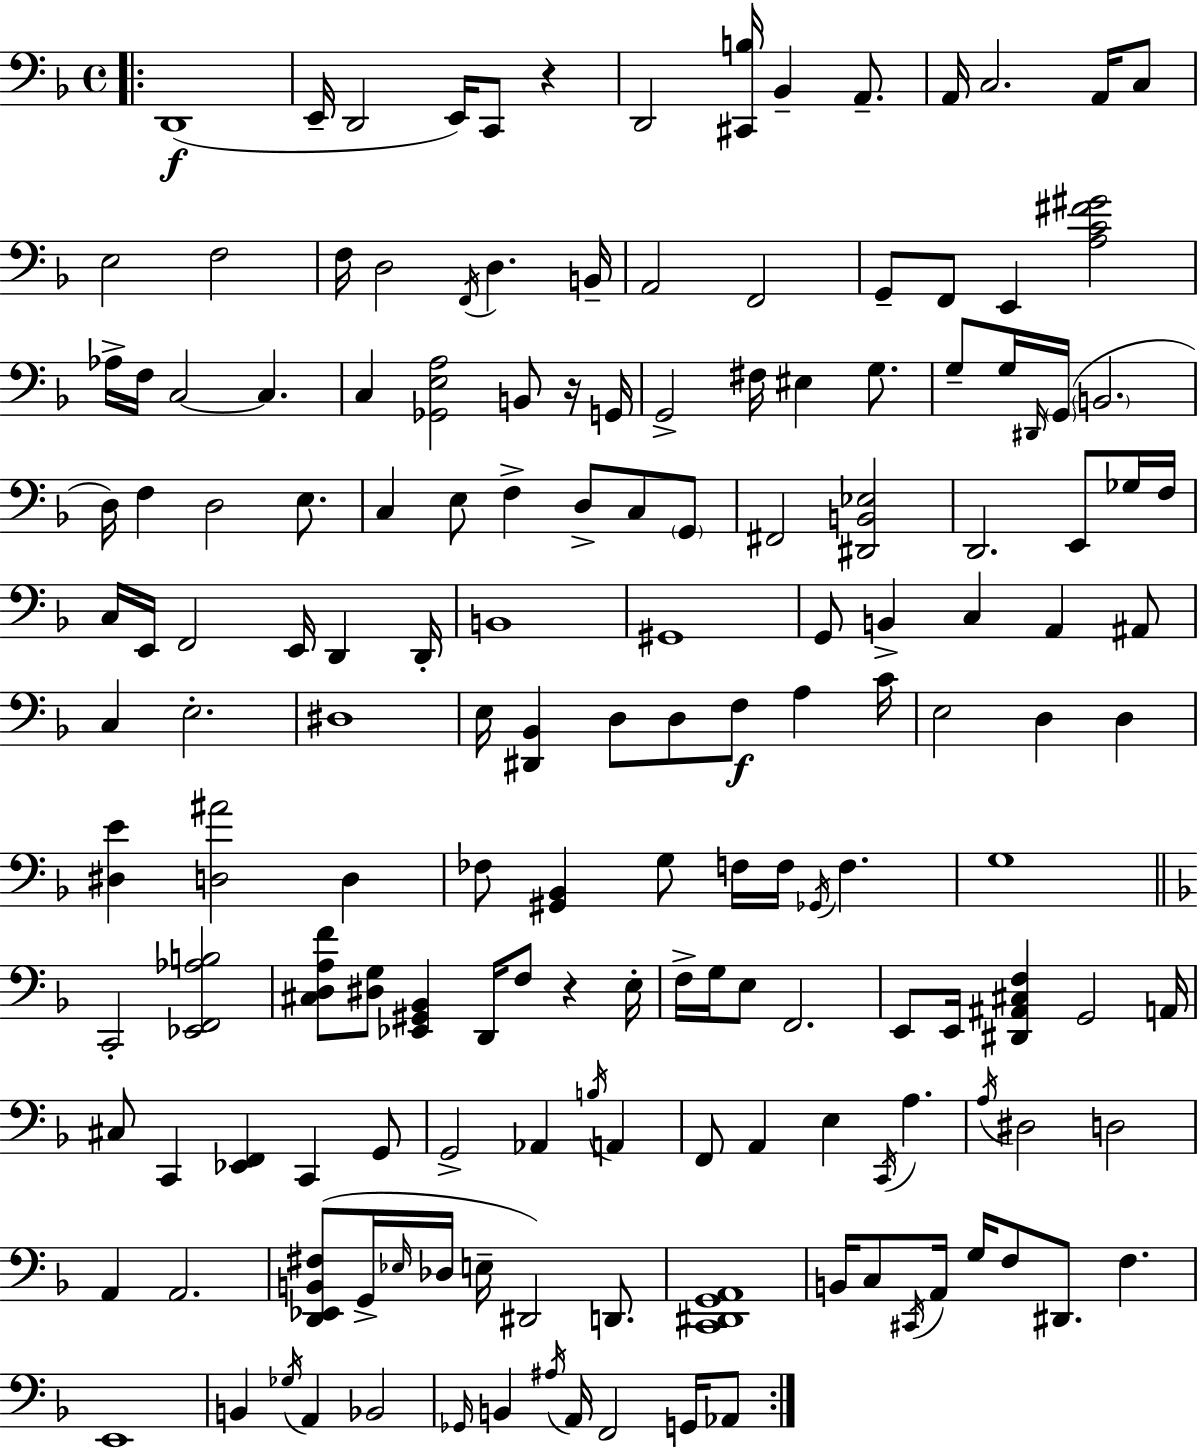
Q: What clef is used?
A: bass